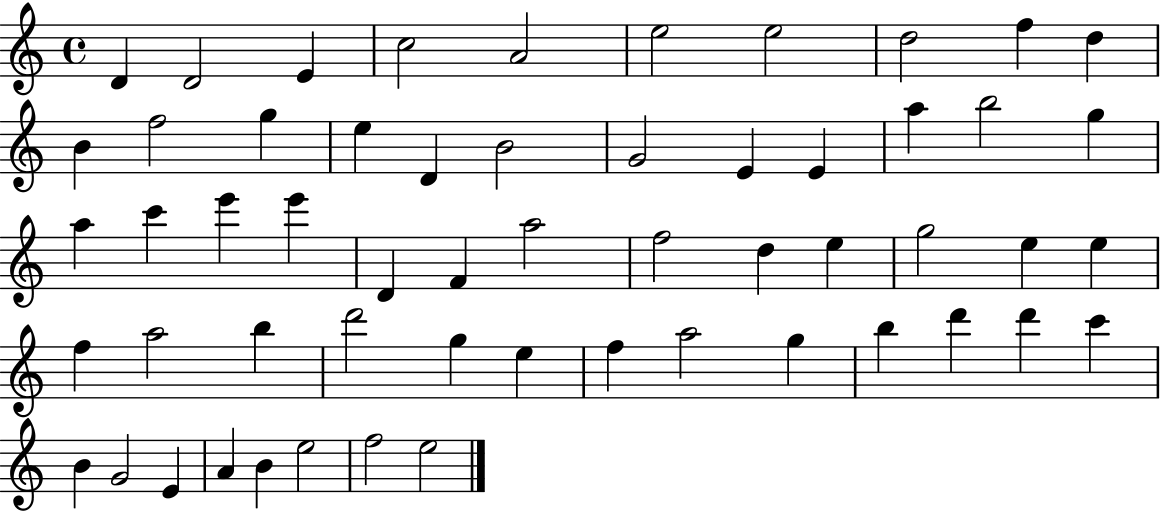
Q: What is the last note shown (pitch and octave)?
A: E5